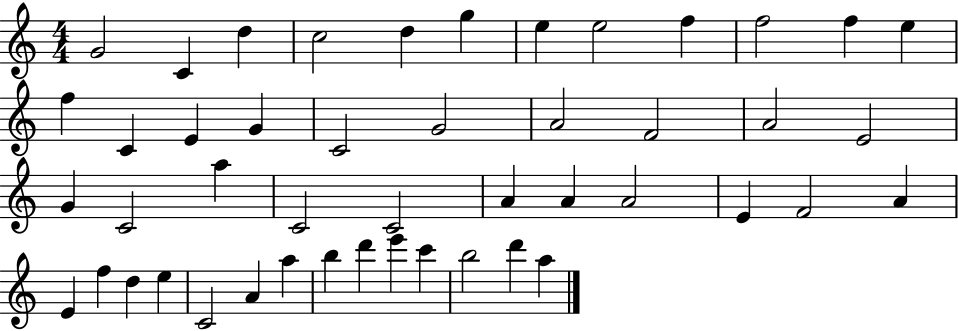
G4/h C4/q D5/q C5/h D5/q G5/q E5/q E5/h F5/q F5/h F5/q E5/q F5/q C4/q E4/q G4/q C4/h G4/h A4/h F4/h A4/h E4/h G4/q C4/h A5/q C4/h C4/h A4/q A4/q A4/h E4/q F4/h A4/q E4/q F5/q D5/q E5/q C4/h A4/q A5/q B5/q D6/q E6/q C6/q B5/h D6/q A5/q